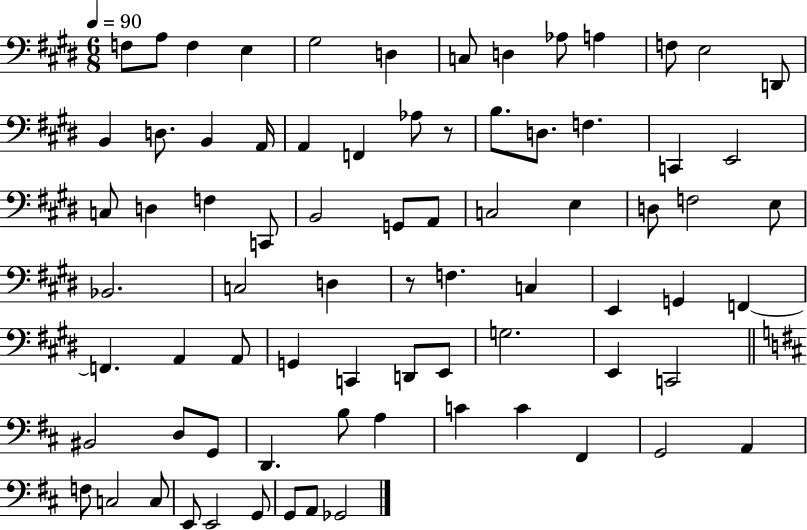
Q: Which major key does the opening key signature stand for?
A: E major